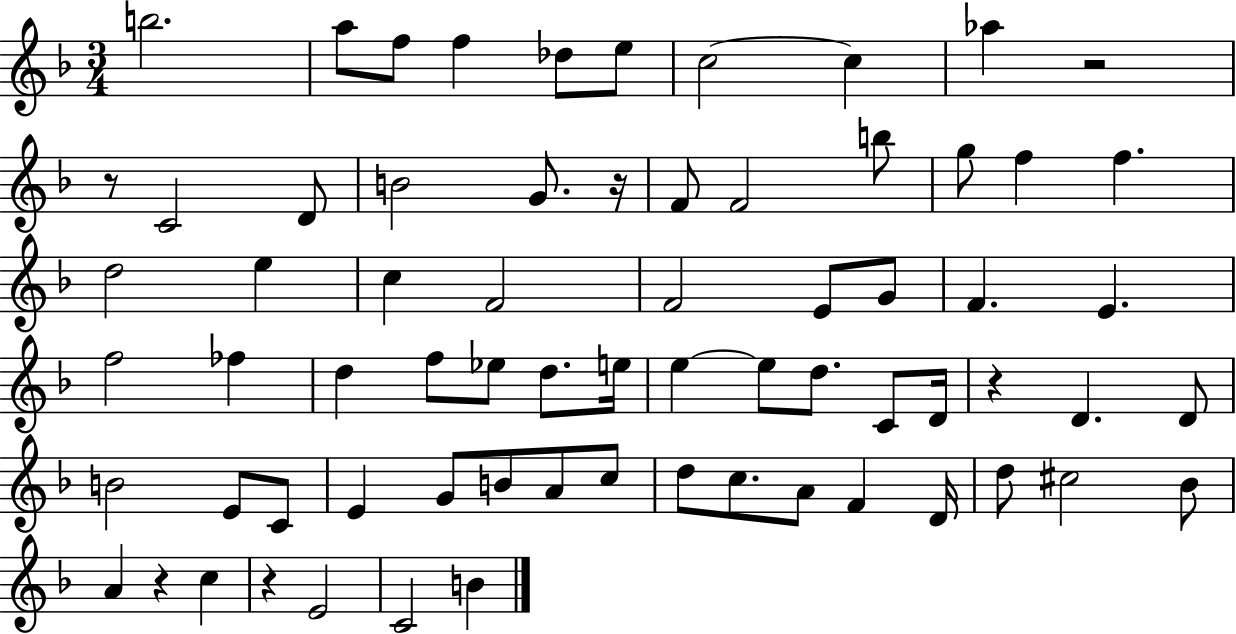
{
  \clef treble
  \numericTimeSignature
  \time 3/4
  \key f \major
  b''2. | a''8 f''8 f''4 des''8 e''8 | c''2~ c''4 | aes''4 r2 | \break r8 c'2 d'8 | b'2 g'8. r16 | f'8 f'2 b''8 | g''8 f''4 f''4. | \break d''2 e''4 | c''4 f'2 | f'2 e'8 g'8 | f'4. e'4. | \break f''2 fes''4 | d''4 f''8 ees''8 d''8. e''16 | e''4~ e''8 d''8. c'8 d'16 | r4 d'4. d'8 | \break b'2 e'8 c'8 | e'4 g'8 b'8 a'8 c''8 | d''8 c''8. a'8 f'4 d'16 | d''8 cis''2 bes'8 | \break a'4 r4 c''4 | r4 e'2 | c'2 b'4 | \bar "|."
}